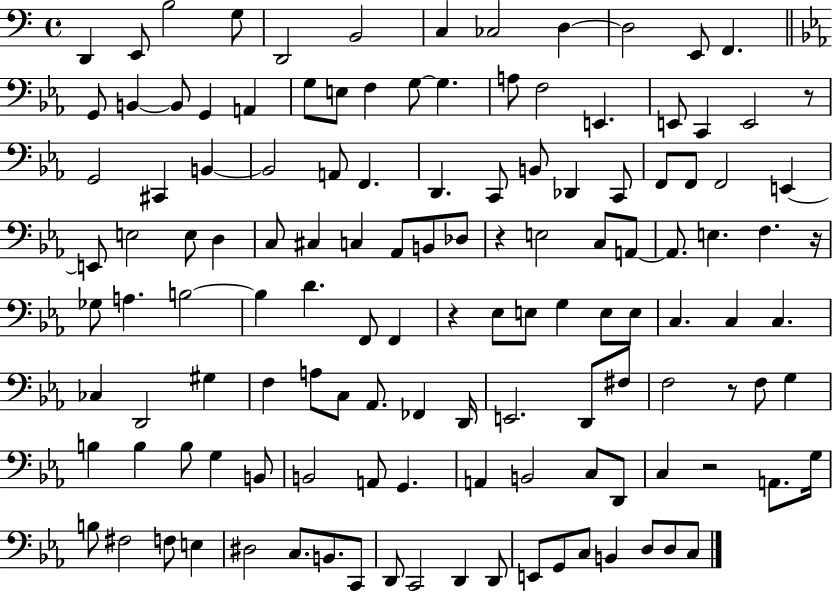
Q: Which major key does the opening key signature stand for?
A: C major